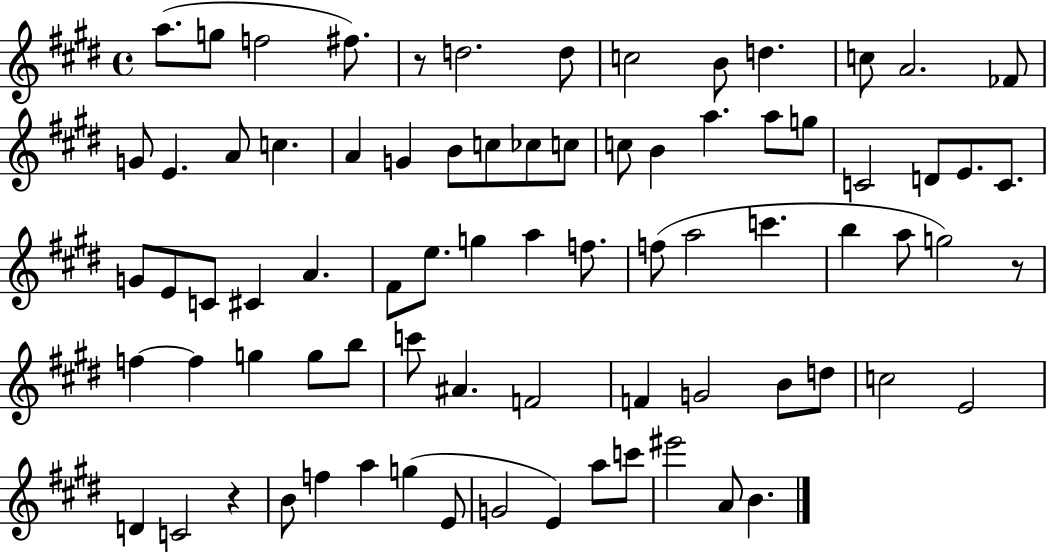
X:1
T:
M:C
L:1/8
K:E
(a3/2 =g =f4 ^f3/2) | z =d6 =d | =c4 B =d3 | =c A6 _F |
=G E3 A =c3 | A2 =G2 B =c _c =c | =c B2 a3 a =g | =C4 =D E3/2 =C3/2 |
=G E =C ^C2 A3 | F e3/2 =g2 a2 =f3/2 | (=f a4 =c'3 | b2 a =g4) z |
=f2- =f2 =g2 =g b | =c' ^A3 =F4 | =F2 =G4 B =d | =c4 E4 |
=D2 =C4 z2 | B =f2 a2 (=g2 E | =G4 E2) a =c' | ^e'4 A B3 |]